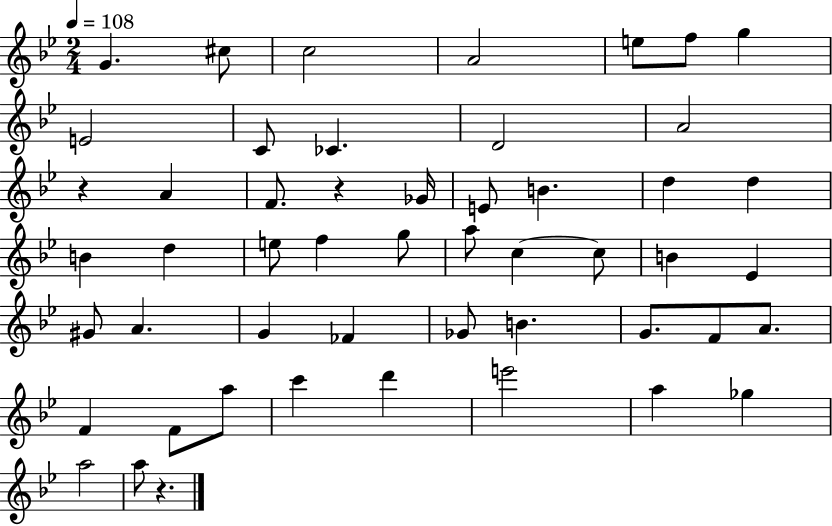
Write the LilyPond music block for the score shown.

{
  \clef treble
  \numericTimeSignature
  \time 2/4
  \key bes \major
  \tempo 4 = 108
  g'4. cis''8 | c''2 | a'2 | e''8 f''8 g''4 | \break e'2 | c'8 ces'4. | d'2 | a'2 | \break r4 a'4 | f'8. r4 ges'16 | e'8 b'4. | d''4 d''4 | \break b'4 d''4 | e''8 f''4 g''8 | a''8 c''4~ c''8 | b'4 ees'4 | \break gis'8 a'4. | g'4 fes'4 | ges'8 b'4. | g'8. f'8 a'8. | \break f'4 f'8 a''8 | c'''4 d'''4 | e'''2 | a''4 ges''4 | \break a''2 | a''8 r4. | \bar "|."
}